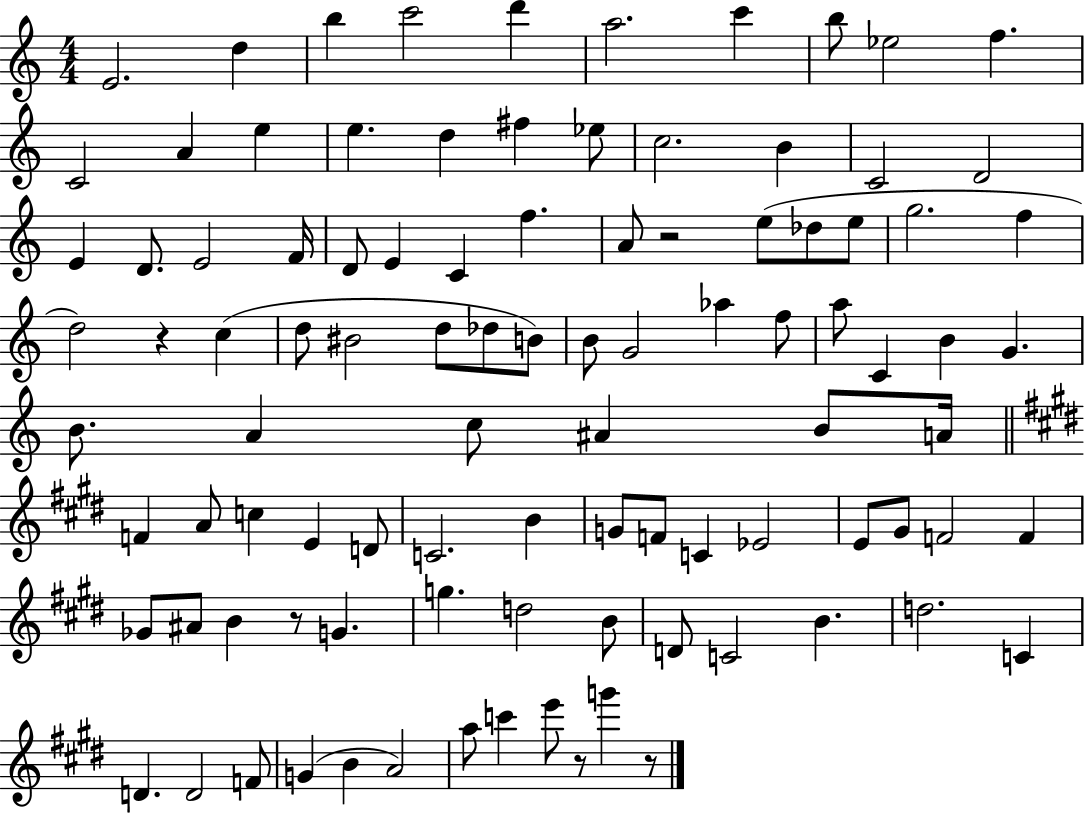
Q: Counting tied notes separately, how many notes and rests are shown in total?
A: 98